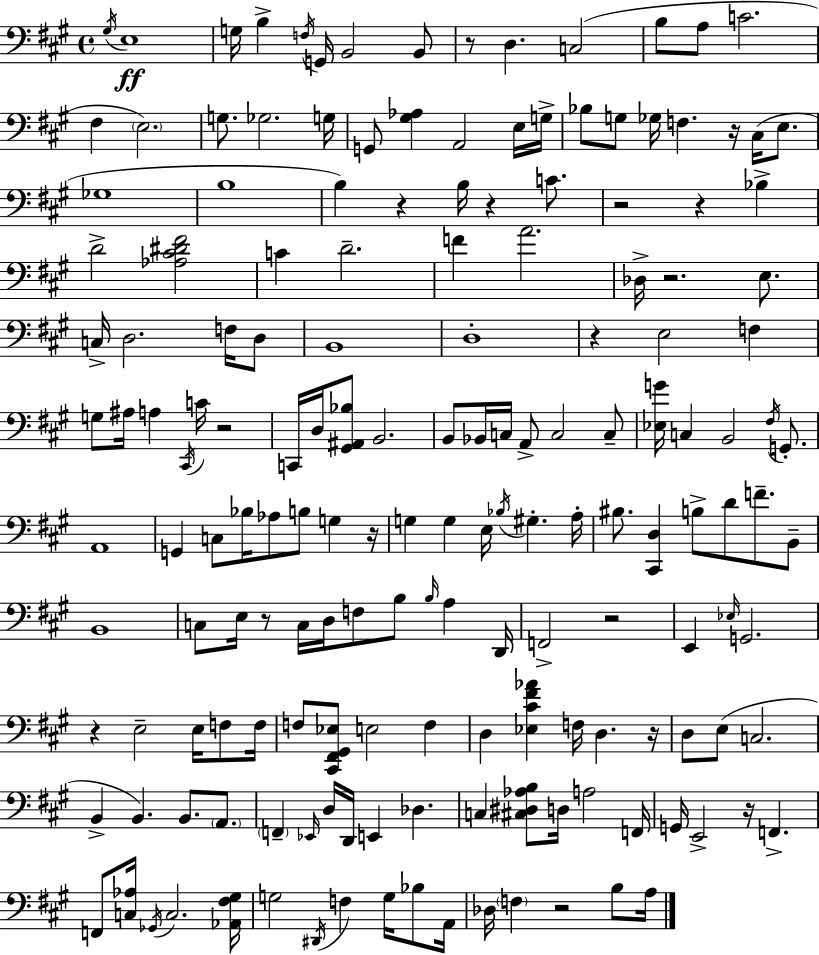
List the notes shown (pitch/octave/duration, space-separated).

{G#3/s} E3/w G3/s B3/q {F3/s} G2/s B2/h B2/e R/e D3/q. C3/h B3/e A3/e C4/h. F#3/q E3/h. G3/e. Gb3/h. G3/s G2/e [G#3,Ab3]/q A2/h E3/s G3/s Bb3/e G3/e Gb3/s F3/q. R/s C#3/s E3/e. Gb3/w B3/w B3/q R/q B3/s R/q C4/e. R/h R/q Bb3/q D4/h [Ab3,C#4,D#4,F#4]/h C4/q D4/h. F4/q A4/h. Db3/s R/h. E3/e. C3/s D3/h. F3/s D3/e B2/w D3/w R/q E3/h F3/q G3/e A#3/s A3/q {C#2/s} C4/s R/h C2/s D3/s [G#2,A#2,Bb3]/e B2/h. B2/e Bb2/s C3/s A2/e C3/h C3/e [Eb3,G4]/s C3/q B2/h {F#3/s} G2/e. A2/w G2/q C3/e Bb3/s Ab3/e B3/e G3/q R/s G3/q G3/q E3/s {Bb3/s} G#3/q. A3/s B#3/e. [C#2,D3]/q B3/e D4/e F4/e. B2/e B2/w C3/e E3/s R/e C3/s D3/s F3/e B3/e {B3/s} A3/q D2/s F2/h R/h E2/q {Eb3/s} G2/h. R/q E3/h E3/s F3/e F3/s F3/e [C#2,F#2,G#2,Eb3]/e E3/h F3/q D3/q [Eb3,C#4,F#4,Ab4]/q F3/s D3/q. R/s D3/e E3/e C3/h. B2/q B2/q. B2/e. A2/e. F2/q {Eb2/s} D3/s D2/s E2/q Db3/q. C3/q [C#3,D#3,Ab3,B3]/e D3/s A3/h F2/s G2/s E2/h R/s F2/q. F2/e [C3,Ab3]/s {Gb2/s} C3/h. [Ab2,F#3,G#3]/s G3/h {D#2/s} F3/q G3/s Bb3/e A2/s Db3/s F3/q R/h B3/e A3/s